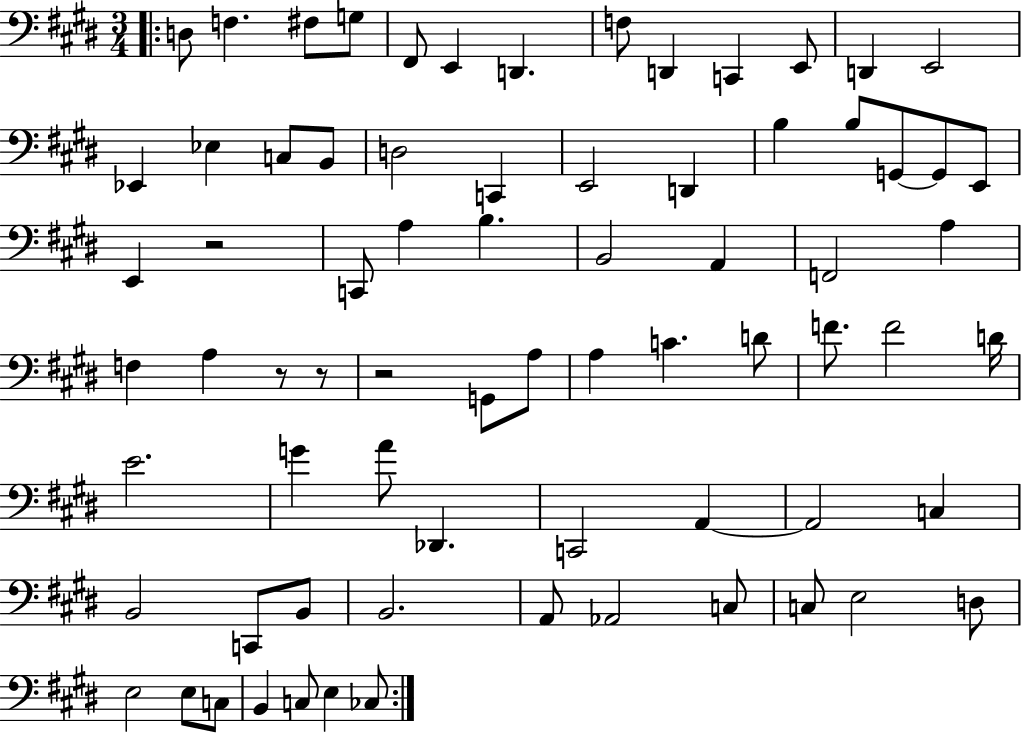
X:1
T:
M:3/4
L:1/8
K:E clef=bass
|: =D, =F,3 ^F, =G, | F,, E,,2 =D,,3 | =F, =D,,2 =C,,2 E,, | =D,,2 E,,4 |
_E,,2 _E,2 =C, B,, | =D,4 =C,,2 | E,,4 =D,,2 | B,2 B, =G,,- =G,, E,, |
E,,2 z4 | =C,, A,2 B,3 | B,,4 A,,2 | =F,,4 A,2 |
=F,2 A,2 z z | z4 =G,, A, | A,2 =C3 =D | =F3/2 =F4 =D/2 |
E6 | =G2 A _D,,3 | =C,,4 A,,2- | A,,4 =C,2 |
B,,4 =C,, B,, | B,,6 | A,, _A,,4 =C, | =C, E,4 =D, |
E,4 E, =C, | B,,2 =C, E,2 _C, :|